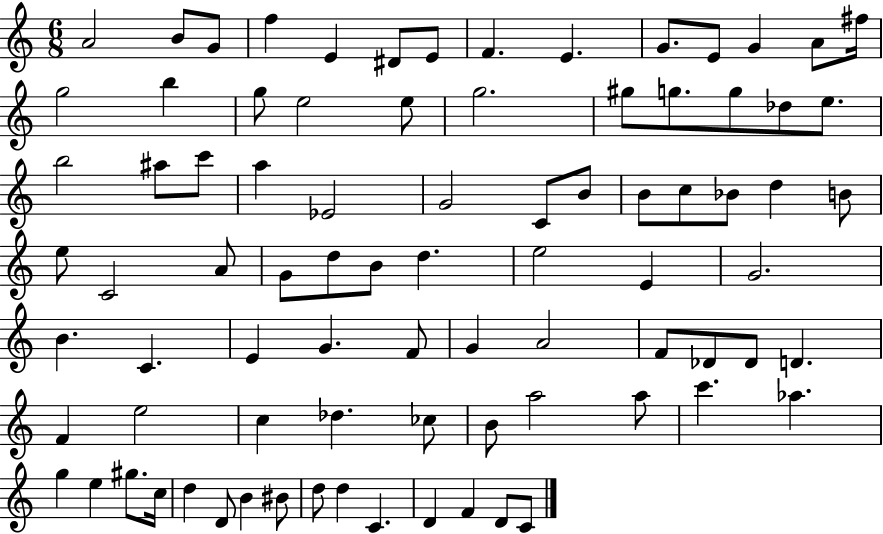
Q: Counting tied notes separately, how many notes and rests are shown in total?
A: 84